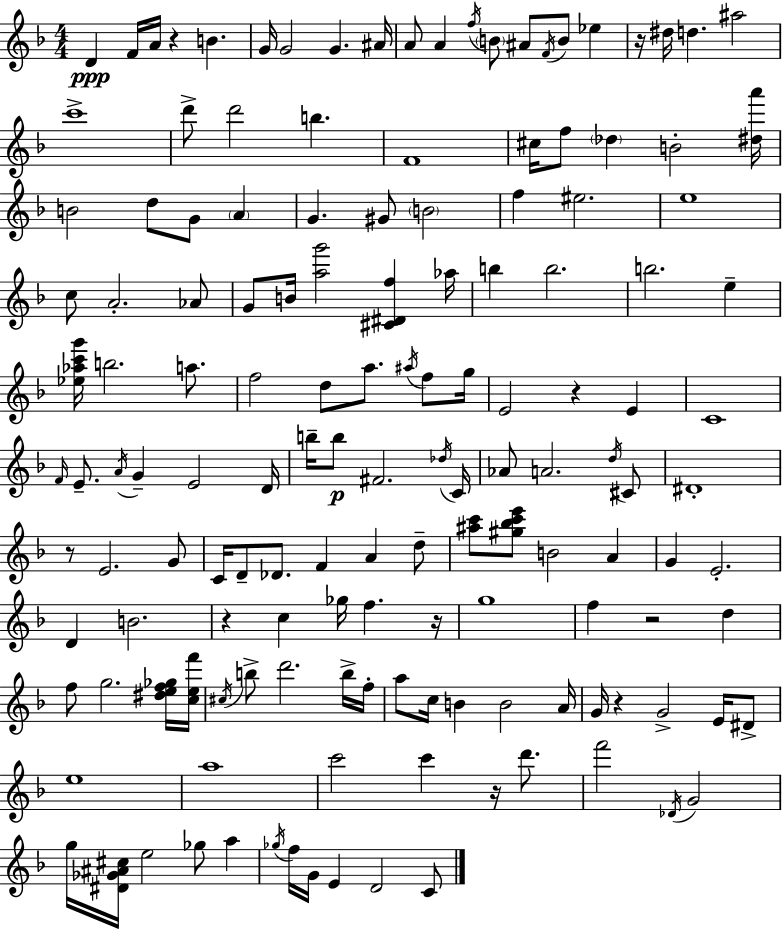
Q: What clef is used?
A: treble